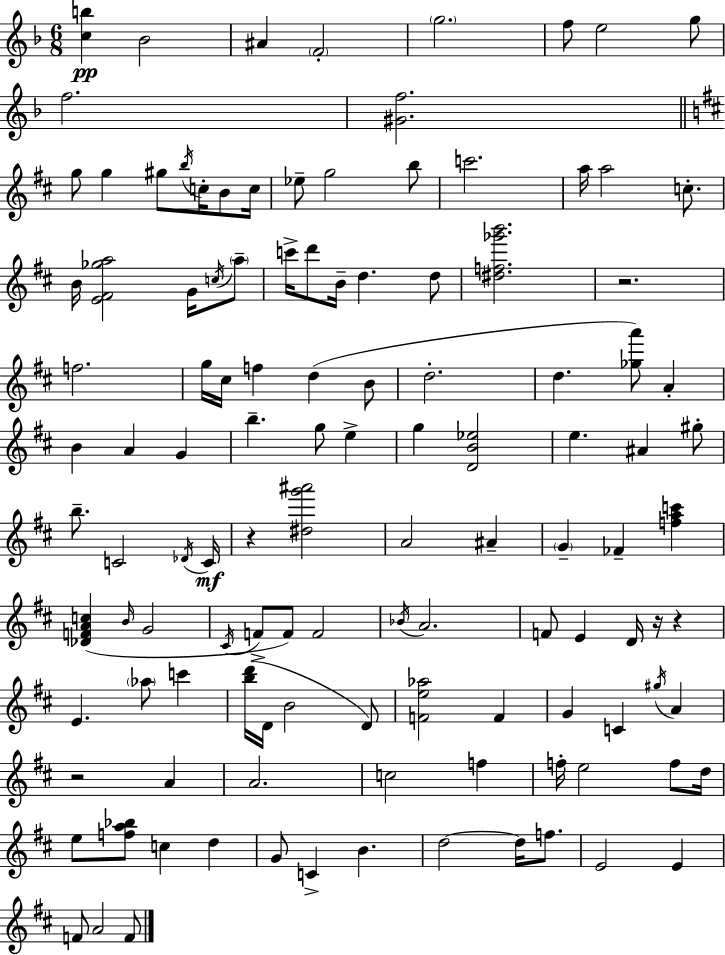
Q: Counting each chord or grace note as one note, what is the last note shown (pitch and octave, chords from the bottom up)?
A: F4